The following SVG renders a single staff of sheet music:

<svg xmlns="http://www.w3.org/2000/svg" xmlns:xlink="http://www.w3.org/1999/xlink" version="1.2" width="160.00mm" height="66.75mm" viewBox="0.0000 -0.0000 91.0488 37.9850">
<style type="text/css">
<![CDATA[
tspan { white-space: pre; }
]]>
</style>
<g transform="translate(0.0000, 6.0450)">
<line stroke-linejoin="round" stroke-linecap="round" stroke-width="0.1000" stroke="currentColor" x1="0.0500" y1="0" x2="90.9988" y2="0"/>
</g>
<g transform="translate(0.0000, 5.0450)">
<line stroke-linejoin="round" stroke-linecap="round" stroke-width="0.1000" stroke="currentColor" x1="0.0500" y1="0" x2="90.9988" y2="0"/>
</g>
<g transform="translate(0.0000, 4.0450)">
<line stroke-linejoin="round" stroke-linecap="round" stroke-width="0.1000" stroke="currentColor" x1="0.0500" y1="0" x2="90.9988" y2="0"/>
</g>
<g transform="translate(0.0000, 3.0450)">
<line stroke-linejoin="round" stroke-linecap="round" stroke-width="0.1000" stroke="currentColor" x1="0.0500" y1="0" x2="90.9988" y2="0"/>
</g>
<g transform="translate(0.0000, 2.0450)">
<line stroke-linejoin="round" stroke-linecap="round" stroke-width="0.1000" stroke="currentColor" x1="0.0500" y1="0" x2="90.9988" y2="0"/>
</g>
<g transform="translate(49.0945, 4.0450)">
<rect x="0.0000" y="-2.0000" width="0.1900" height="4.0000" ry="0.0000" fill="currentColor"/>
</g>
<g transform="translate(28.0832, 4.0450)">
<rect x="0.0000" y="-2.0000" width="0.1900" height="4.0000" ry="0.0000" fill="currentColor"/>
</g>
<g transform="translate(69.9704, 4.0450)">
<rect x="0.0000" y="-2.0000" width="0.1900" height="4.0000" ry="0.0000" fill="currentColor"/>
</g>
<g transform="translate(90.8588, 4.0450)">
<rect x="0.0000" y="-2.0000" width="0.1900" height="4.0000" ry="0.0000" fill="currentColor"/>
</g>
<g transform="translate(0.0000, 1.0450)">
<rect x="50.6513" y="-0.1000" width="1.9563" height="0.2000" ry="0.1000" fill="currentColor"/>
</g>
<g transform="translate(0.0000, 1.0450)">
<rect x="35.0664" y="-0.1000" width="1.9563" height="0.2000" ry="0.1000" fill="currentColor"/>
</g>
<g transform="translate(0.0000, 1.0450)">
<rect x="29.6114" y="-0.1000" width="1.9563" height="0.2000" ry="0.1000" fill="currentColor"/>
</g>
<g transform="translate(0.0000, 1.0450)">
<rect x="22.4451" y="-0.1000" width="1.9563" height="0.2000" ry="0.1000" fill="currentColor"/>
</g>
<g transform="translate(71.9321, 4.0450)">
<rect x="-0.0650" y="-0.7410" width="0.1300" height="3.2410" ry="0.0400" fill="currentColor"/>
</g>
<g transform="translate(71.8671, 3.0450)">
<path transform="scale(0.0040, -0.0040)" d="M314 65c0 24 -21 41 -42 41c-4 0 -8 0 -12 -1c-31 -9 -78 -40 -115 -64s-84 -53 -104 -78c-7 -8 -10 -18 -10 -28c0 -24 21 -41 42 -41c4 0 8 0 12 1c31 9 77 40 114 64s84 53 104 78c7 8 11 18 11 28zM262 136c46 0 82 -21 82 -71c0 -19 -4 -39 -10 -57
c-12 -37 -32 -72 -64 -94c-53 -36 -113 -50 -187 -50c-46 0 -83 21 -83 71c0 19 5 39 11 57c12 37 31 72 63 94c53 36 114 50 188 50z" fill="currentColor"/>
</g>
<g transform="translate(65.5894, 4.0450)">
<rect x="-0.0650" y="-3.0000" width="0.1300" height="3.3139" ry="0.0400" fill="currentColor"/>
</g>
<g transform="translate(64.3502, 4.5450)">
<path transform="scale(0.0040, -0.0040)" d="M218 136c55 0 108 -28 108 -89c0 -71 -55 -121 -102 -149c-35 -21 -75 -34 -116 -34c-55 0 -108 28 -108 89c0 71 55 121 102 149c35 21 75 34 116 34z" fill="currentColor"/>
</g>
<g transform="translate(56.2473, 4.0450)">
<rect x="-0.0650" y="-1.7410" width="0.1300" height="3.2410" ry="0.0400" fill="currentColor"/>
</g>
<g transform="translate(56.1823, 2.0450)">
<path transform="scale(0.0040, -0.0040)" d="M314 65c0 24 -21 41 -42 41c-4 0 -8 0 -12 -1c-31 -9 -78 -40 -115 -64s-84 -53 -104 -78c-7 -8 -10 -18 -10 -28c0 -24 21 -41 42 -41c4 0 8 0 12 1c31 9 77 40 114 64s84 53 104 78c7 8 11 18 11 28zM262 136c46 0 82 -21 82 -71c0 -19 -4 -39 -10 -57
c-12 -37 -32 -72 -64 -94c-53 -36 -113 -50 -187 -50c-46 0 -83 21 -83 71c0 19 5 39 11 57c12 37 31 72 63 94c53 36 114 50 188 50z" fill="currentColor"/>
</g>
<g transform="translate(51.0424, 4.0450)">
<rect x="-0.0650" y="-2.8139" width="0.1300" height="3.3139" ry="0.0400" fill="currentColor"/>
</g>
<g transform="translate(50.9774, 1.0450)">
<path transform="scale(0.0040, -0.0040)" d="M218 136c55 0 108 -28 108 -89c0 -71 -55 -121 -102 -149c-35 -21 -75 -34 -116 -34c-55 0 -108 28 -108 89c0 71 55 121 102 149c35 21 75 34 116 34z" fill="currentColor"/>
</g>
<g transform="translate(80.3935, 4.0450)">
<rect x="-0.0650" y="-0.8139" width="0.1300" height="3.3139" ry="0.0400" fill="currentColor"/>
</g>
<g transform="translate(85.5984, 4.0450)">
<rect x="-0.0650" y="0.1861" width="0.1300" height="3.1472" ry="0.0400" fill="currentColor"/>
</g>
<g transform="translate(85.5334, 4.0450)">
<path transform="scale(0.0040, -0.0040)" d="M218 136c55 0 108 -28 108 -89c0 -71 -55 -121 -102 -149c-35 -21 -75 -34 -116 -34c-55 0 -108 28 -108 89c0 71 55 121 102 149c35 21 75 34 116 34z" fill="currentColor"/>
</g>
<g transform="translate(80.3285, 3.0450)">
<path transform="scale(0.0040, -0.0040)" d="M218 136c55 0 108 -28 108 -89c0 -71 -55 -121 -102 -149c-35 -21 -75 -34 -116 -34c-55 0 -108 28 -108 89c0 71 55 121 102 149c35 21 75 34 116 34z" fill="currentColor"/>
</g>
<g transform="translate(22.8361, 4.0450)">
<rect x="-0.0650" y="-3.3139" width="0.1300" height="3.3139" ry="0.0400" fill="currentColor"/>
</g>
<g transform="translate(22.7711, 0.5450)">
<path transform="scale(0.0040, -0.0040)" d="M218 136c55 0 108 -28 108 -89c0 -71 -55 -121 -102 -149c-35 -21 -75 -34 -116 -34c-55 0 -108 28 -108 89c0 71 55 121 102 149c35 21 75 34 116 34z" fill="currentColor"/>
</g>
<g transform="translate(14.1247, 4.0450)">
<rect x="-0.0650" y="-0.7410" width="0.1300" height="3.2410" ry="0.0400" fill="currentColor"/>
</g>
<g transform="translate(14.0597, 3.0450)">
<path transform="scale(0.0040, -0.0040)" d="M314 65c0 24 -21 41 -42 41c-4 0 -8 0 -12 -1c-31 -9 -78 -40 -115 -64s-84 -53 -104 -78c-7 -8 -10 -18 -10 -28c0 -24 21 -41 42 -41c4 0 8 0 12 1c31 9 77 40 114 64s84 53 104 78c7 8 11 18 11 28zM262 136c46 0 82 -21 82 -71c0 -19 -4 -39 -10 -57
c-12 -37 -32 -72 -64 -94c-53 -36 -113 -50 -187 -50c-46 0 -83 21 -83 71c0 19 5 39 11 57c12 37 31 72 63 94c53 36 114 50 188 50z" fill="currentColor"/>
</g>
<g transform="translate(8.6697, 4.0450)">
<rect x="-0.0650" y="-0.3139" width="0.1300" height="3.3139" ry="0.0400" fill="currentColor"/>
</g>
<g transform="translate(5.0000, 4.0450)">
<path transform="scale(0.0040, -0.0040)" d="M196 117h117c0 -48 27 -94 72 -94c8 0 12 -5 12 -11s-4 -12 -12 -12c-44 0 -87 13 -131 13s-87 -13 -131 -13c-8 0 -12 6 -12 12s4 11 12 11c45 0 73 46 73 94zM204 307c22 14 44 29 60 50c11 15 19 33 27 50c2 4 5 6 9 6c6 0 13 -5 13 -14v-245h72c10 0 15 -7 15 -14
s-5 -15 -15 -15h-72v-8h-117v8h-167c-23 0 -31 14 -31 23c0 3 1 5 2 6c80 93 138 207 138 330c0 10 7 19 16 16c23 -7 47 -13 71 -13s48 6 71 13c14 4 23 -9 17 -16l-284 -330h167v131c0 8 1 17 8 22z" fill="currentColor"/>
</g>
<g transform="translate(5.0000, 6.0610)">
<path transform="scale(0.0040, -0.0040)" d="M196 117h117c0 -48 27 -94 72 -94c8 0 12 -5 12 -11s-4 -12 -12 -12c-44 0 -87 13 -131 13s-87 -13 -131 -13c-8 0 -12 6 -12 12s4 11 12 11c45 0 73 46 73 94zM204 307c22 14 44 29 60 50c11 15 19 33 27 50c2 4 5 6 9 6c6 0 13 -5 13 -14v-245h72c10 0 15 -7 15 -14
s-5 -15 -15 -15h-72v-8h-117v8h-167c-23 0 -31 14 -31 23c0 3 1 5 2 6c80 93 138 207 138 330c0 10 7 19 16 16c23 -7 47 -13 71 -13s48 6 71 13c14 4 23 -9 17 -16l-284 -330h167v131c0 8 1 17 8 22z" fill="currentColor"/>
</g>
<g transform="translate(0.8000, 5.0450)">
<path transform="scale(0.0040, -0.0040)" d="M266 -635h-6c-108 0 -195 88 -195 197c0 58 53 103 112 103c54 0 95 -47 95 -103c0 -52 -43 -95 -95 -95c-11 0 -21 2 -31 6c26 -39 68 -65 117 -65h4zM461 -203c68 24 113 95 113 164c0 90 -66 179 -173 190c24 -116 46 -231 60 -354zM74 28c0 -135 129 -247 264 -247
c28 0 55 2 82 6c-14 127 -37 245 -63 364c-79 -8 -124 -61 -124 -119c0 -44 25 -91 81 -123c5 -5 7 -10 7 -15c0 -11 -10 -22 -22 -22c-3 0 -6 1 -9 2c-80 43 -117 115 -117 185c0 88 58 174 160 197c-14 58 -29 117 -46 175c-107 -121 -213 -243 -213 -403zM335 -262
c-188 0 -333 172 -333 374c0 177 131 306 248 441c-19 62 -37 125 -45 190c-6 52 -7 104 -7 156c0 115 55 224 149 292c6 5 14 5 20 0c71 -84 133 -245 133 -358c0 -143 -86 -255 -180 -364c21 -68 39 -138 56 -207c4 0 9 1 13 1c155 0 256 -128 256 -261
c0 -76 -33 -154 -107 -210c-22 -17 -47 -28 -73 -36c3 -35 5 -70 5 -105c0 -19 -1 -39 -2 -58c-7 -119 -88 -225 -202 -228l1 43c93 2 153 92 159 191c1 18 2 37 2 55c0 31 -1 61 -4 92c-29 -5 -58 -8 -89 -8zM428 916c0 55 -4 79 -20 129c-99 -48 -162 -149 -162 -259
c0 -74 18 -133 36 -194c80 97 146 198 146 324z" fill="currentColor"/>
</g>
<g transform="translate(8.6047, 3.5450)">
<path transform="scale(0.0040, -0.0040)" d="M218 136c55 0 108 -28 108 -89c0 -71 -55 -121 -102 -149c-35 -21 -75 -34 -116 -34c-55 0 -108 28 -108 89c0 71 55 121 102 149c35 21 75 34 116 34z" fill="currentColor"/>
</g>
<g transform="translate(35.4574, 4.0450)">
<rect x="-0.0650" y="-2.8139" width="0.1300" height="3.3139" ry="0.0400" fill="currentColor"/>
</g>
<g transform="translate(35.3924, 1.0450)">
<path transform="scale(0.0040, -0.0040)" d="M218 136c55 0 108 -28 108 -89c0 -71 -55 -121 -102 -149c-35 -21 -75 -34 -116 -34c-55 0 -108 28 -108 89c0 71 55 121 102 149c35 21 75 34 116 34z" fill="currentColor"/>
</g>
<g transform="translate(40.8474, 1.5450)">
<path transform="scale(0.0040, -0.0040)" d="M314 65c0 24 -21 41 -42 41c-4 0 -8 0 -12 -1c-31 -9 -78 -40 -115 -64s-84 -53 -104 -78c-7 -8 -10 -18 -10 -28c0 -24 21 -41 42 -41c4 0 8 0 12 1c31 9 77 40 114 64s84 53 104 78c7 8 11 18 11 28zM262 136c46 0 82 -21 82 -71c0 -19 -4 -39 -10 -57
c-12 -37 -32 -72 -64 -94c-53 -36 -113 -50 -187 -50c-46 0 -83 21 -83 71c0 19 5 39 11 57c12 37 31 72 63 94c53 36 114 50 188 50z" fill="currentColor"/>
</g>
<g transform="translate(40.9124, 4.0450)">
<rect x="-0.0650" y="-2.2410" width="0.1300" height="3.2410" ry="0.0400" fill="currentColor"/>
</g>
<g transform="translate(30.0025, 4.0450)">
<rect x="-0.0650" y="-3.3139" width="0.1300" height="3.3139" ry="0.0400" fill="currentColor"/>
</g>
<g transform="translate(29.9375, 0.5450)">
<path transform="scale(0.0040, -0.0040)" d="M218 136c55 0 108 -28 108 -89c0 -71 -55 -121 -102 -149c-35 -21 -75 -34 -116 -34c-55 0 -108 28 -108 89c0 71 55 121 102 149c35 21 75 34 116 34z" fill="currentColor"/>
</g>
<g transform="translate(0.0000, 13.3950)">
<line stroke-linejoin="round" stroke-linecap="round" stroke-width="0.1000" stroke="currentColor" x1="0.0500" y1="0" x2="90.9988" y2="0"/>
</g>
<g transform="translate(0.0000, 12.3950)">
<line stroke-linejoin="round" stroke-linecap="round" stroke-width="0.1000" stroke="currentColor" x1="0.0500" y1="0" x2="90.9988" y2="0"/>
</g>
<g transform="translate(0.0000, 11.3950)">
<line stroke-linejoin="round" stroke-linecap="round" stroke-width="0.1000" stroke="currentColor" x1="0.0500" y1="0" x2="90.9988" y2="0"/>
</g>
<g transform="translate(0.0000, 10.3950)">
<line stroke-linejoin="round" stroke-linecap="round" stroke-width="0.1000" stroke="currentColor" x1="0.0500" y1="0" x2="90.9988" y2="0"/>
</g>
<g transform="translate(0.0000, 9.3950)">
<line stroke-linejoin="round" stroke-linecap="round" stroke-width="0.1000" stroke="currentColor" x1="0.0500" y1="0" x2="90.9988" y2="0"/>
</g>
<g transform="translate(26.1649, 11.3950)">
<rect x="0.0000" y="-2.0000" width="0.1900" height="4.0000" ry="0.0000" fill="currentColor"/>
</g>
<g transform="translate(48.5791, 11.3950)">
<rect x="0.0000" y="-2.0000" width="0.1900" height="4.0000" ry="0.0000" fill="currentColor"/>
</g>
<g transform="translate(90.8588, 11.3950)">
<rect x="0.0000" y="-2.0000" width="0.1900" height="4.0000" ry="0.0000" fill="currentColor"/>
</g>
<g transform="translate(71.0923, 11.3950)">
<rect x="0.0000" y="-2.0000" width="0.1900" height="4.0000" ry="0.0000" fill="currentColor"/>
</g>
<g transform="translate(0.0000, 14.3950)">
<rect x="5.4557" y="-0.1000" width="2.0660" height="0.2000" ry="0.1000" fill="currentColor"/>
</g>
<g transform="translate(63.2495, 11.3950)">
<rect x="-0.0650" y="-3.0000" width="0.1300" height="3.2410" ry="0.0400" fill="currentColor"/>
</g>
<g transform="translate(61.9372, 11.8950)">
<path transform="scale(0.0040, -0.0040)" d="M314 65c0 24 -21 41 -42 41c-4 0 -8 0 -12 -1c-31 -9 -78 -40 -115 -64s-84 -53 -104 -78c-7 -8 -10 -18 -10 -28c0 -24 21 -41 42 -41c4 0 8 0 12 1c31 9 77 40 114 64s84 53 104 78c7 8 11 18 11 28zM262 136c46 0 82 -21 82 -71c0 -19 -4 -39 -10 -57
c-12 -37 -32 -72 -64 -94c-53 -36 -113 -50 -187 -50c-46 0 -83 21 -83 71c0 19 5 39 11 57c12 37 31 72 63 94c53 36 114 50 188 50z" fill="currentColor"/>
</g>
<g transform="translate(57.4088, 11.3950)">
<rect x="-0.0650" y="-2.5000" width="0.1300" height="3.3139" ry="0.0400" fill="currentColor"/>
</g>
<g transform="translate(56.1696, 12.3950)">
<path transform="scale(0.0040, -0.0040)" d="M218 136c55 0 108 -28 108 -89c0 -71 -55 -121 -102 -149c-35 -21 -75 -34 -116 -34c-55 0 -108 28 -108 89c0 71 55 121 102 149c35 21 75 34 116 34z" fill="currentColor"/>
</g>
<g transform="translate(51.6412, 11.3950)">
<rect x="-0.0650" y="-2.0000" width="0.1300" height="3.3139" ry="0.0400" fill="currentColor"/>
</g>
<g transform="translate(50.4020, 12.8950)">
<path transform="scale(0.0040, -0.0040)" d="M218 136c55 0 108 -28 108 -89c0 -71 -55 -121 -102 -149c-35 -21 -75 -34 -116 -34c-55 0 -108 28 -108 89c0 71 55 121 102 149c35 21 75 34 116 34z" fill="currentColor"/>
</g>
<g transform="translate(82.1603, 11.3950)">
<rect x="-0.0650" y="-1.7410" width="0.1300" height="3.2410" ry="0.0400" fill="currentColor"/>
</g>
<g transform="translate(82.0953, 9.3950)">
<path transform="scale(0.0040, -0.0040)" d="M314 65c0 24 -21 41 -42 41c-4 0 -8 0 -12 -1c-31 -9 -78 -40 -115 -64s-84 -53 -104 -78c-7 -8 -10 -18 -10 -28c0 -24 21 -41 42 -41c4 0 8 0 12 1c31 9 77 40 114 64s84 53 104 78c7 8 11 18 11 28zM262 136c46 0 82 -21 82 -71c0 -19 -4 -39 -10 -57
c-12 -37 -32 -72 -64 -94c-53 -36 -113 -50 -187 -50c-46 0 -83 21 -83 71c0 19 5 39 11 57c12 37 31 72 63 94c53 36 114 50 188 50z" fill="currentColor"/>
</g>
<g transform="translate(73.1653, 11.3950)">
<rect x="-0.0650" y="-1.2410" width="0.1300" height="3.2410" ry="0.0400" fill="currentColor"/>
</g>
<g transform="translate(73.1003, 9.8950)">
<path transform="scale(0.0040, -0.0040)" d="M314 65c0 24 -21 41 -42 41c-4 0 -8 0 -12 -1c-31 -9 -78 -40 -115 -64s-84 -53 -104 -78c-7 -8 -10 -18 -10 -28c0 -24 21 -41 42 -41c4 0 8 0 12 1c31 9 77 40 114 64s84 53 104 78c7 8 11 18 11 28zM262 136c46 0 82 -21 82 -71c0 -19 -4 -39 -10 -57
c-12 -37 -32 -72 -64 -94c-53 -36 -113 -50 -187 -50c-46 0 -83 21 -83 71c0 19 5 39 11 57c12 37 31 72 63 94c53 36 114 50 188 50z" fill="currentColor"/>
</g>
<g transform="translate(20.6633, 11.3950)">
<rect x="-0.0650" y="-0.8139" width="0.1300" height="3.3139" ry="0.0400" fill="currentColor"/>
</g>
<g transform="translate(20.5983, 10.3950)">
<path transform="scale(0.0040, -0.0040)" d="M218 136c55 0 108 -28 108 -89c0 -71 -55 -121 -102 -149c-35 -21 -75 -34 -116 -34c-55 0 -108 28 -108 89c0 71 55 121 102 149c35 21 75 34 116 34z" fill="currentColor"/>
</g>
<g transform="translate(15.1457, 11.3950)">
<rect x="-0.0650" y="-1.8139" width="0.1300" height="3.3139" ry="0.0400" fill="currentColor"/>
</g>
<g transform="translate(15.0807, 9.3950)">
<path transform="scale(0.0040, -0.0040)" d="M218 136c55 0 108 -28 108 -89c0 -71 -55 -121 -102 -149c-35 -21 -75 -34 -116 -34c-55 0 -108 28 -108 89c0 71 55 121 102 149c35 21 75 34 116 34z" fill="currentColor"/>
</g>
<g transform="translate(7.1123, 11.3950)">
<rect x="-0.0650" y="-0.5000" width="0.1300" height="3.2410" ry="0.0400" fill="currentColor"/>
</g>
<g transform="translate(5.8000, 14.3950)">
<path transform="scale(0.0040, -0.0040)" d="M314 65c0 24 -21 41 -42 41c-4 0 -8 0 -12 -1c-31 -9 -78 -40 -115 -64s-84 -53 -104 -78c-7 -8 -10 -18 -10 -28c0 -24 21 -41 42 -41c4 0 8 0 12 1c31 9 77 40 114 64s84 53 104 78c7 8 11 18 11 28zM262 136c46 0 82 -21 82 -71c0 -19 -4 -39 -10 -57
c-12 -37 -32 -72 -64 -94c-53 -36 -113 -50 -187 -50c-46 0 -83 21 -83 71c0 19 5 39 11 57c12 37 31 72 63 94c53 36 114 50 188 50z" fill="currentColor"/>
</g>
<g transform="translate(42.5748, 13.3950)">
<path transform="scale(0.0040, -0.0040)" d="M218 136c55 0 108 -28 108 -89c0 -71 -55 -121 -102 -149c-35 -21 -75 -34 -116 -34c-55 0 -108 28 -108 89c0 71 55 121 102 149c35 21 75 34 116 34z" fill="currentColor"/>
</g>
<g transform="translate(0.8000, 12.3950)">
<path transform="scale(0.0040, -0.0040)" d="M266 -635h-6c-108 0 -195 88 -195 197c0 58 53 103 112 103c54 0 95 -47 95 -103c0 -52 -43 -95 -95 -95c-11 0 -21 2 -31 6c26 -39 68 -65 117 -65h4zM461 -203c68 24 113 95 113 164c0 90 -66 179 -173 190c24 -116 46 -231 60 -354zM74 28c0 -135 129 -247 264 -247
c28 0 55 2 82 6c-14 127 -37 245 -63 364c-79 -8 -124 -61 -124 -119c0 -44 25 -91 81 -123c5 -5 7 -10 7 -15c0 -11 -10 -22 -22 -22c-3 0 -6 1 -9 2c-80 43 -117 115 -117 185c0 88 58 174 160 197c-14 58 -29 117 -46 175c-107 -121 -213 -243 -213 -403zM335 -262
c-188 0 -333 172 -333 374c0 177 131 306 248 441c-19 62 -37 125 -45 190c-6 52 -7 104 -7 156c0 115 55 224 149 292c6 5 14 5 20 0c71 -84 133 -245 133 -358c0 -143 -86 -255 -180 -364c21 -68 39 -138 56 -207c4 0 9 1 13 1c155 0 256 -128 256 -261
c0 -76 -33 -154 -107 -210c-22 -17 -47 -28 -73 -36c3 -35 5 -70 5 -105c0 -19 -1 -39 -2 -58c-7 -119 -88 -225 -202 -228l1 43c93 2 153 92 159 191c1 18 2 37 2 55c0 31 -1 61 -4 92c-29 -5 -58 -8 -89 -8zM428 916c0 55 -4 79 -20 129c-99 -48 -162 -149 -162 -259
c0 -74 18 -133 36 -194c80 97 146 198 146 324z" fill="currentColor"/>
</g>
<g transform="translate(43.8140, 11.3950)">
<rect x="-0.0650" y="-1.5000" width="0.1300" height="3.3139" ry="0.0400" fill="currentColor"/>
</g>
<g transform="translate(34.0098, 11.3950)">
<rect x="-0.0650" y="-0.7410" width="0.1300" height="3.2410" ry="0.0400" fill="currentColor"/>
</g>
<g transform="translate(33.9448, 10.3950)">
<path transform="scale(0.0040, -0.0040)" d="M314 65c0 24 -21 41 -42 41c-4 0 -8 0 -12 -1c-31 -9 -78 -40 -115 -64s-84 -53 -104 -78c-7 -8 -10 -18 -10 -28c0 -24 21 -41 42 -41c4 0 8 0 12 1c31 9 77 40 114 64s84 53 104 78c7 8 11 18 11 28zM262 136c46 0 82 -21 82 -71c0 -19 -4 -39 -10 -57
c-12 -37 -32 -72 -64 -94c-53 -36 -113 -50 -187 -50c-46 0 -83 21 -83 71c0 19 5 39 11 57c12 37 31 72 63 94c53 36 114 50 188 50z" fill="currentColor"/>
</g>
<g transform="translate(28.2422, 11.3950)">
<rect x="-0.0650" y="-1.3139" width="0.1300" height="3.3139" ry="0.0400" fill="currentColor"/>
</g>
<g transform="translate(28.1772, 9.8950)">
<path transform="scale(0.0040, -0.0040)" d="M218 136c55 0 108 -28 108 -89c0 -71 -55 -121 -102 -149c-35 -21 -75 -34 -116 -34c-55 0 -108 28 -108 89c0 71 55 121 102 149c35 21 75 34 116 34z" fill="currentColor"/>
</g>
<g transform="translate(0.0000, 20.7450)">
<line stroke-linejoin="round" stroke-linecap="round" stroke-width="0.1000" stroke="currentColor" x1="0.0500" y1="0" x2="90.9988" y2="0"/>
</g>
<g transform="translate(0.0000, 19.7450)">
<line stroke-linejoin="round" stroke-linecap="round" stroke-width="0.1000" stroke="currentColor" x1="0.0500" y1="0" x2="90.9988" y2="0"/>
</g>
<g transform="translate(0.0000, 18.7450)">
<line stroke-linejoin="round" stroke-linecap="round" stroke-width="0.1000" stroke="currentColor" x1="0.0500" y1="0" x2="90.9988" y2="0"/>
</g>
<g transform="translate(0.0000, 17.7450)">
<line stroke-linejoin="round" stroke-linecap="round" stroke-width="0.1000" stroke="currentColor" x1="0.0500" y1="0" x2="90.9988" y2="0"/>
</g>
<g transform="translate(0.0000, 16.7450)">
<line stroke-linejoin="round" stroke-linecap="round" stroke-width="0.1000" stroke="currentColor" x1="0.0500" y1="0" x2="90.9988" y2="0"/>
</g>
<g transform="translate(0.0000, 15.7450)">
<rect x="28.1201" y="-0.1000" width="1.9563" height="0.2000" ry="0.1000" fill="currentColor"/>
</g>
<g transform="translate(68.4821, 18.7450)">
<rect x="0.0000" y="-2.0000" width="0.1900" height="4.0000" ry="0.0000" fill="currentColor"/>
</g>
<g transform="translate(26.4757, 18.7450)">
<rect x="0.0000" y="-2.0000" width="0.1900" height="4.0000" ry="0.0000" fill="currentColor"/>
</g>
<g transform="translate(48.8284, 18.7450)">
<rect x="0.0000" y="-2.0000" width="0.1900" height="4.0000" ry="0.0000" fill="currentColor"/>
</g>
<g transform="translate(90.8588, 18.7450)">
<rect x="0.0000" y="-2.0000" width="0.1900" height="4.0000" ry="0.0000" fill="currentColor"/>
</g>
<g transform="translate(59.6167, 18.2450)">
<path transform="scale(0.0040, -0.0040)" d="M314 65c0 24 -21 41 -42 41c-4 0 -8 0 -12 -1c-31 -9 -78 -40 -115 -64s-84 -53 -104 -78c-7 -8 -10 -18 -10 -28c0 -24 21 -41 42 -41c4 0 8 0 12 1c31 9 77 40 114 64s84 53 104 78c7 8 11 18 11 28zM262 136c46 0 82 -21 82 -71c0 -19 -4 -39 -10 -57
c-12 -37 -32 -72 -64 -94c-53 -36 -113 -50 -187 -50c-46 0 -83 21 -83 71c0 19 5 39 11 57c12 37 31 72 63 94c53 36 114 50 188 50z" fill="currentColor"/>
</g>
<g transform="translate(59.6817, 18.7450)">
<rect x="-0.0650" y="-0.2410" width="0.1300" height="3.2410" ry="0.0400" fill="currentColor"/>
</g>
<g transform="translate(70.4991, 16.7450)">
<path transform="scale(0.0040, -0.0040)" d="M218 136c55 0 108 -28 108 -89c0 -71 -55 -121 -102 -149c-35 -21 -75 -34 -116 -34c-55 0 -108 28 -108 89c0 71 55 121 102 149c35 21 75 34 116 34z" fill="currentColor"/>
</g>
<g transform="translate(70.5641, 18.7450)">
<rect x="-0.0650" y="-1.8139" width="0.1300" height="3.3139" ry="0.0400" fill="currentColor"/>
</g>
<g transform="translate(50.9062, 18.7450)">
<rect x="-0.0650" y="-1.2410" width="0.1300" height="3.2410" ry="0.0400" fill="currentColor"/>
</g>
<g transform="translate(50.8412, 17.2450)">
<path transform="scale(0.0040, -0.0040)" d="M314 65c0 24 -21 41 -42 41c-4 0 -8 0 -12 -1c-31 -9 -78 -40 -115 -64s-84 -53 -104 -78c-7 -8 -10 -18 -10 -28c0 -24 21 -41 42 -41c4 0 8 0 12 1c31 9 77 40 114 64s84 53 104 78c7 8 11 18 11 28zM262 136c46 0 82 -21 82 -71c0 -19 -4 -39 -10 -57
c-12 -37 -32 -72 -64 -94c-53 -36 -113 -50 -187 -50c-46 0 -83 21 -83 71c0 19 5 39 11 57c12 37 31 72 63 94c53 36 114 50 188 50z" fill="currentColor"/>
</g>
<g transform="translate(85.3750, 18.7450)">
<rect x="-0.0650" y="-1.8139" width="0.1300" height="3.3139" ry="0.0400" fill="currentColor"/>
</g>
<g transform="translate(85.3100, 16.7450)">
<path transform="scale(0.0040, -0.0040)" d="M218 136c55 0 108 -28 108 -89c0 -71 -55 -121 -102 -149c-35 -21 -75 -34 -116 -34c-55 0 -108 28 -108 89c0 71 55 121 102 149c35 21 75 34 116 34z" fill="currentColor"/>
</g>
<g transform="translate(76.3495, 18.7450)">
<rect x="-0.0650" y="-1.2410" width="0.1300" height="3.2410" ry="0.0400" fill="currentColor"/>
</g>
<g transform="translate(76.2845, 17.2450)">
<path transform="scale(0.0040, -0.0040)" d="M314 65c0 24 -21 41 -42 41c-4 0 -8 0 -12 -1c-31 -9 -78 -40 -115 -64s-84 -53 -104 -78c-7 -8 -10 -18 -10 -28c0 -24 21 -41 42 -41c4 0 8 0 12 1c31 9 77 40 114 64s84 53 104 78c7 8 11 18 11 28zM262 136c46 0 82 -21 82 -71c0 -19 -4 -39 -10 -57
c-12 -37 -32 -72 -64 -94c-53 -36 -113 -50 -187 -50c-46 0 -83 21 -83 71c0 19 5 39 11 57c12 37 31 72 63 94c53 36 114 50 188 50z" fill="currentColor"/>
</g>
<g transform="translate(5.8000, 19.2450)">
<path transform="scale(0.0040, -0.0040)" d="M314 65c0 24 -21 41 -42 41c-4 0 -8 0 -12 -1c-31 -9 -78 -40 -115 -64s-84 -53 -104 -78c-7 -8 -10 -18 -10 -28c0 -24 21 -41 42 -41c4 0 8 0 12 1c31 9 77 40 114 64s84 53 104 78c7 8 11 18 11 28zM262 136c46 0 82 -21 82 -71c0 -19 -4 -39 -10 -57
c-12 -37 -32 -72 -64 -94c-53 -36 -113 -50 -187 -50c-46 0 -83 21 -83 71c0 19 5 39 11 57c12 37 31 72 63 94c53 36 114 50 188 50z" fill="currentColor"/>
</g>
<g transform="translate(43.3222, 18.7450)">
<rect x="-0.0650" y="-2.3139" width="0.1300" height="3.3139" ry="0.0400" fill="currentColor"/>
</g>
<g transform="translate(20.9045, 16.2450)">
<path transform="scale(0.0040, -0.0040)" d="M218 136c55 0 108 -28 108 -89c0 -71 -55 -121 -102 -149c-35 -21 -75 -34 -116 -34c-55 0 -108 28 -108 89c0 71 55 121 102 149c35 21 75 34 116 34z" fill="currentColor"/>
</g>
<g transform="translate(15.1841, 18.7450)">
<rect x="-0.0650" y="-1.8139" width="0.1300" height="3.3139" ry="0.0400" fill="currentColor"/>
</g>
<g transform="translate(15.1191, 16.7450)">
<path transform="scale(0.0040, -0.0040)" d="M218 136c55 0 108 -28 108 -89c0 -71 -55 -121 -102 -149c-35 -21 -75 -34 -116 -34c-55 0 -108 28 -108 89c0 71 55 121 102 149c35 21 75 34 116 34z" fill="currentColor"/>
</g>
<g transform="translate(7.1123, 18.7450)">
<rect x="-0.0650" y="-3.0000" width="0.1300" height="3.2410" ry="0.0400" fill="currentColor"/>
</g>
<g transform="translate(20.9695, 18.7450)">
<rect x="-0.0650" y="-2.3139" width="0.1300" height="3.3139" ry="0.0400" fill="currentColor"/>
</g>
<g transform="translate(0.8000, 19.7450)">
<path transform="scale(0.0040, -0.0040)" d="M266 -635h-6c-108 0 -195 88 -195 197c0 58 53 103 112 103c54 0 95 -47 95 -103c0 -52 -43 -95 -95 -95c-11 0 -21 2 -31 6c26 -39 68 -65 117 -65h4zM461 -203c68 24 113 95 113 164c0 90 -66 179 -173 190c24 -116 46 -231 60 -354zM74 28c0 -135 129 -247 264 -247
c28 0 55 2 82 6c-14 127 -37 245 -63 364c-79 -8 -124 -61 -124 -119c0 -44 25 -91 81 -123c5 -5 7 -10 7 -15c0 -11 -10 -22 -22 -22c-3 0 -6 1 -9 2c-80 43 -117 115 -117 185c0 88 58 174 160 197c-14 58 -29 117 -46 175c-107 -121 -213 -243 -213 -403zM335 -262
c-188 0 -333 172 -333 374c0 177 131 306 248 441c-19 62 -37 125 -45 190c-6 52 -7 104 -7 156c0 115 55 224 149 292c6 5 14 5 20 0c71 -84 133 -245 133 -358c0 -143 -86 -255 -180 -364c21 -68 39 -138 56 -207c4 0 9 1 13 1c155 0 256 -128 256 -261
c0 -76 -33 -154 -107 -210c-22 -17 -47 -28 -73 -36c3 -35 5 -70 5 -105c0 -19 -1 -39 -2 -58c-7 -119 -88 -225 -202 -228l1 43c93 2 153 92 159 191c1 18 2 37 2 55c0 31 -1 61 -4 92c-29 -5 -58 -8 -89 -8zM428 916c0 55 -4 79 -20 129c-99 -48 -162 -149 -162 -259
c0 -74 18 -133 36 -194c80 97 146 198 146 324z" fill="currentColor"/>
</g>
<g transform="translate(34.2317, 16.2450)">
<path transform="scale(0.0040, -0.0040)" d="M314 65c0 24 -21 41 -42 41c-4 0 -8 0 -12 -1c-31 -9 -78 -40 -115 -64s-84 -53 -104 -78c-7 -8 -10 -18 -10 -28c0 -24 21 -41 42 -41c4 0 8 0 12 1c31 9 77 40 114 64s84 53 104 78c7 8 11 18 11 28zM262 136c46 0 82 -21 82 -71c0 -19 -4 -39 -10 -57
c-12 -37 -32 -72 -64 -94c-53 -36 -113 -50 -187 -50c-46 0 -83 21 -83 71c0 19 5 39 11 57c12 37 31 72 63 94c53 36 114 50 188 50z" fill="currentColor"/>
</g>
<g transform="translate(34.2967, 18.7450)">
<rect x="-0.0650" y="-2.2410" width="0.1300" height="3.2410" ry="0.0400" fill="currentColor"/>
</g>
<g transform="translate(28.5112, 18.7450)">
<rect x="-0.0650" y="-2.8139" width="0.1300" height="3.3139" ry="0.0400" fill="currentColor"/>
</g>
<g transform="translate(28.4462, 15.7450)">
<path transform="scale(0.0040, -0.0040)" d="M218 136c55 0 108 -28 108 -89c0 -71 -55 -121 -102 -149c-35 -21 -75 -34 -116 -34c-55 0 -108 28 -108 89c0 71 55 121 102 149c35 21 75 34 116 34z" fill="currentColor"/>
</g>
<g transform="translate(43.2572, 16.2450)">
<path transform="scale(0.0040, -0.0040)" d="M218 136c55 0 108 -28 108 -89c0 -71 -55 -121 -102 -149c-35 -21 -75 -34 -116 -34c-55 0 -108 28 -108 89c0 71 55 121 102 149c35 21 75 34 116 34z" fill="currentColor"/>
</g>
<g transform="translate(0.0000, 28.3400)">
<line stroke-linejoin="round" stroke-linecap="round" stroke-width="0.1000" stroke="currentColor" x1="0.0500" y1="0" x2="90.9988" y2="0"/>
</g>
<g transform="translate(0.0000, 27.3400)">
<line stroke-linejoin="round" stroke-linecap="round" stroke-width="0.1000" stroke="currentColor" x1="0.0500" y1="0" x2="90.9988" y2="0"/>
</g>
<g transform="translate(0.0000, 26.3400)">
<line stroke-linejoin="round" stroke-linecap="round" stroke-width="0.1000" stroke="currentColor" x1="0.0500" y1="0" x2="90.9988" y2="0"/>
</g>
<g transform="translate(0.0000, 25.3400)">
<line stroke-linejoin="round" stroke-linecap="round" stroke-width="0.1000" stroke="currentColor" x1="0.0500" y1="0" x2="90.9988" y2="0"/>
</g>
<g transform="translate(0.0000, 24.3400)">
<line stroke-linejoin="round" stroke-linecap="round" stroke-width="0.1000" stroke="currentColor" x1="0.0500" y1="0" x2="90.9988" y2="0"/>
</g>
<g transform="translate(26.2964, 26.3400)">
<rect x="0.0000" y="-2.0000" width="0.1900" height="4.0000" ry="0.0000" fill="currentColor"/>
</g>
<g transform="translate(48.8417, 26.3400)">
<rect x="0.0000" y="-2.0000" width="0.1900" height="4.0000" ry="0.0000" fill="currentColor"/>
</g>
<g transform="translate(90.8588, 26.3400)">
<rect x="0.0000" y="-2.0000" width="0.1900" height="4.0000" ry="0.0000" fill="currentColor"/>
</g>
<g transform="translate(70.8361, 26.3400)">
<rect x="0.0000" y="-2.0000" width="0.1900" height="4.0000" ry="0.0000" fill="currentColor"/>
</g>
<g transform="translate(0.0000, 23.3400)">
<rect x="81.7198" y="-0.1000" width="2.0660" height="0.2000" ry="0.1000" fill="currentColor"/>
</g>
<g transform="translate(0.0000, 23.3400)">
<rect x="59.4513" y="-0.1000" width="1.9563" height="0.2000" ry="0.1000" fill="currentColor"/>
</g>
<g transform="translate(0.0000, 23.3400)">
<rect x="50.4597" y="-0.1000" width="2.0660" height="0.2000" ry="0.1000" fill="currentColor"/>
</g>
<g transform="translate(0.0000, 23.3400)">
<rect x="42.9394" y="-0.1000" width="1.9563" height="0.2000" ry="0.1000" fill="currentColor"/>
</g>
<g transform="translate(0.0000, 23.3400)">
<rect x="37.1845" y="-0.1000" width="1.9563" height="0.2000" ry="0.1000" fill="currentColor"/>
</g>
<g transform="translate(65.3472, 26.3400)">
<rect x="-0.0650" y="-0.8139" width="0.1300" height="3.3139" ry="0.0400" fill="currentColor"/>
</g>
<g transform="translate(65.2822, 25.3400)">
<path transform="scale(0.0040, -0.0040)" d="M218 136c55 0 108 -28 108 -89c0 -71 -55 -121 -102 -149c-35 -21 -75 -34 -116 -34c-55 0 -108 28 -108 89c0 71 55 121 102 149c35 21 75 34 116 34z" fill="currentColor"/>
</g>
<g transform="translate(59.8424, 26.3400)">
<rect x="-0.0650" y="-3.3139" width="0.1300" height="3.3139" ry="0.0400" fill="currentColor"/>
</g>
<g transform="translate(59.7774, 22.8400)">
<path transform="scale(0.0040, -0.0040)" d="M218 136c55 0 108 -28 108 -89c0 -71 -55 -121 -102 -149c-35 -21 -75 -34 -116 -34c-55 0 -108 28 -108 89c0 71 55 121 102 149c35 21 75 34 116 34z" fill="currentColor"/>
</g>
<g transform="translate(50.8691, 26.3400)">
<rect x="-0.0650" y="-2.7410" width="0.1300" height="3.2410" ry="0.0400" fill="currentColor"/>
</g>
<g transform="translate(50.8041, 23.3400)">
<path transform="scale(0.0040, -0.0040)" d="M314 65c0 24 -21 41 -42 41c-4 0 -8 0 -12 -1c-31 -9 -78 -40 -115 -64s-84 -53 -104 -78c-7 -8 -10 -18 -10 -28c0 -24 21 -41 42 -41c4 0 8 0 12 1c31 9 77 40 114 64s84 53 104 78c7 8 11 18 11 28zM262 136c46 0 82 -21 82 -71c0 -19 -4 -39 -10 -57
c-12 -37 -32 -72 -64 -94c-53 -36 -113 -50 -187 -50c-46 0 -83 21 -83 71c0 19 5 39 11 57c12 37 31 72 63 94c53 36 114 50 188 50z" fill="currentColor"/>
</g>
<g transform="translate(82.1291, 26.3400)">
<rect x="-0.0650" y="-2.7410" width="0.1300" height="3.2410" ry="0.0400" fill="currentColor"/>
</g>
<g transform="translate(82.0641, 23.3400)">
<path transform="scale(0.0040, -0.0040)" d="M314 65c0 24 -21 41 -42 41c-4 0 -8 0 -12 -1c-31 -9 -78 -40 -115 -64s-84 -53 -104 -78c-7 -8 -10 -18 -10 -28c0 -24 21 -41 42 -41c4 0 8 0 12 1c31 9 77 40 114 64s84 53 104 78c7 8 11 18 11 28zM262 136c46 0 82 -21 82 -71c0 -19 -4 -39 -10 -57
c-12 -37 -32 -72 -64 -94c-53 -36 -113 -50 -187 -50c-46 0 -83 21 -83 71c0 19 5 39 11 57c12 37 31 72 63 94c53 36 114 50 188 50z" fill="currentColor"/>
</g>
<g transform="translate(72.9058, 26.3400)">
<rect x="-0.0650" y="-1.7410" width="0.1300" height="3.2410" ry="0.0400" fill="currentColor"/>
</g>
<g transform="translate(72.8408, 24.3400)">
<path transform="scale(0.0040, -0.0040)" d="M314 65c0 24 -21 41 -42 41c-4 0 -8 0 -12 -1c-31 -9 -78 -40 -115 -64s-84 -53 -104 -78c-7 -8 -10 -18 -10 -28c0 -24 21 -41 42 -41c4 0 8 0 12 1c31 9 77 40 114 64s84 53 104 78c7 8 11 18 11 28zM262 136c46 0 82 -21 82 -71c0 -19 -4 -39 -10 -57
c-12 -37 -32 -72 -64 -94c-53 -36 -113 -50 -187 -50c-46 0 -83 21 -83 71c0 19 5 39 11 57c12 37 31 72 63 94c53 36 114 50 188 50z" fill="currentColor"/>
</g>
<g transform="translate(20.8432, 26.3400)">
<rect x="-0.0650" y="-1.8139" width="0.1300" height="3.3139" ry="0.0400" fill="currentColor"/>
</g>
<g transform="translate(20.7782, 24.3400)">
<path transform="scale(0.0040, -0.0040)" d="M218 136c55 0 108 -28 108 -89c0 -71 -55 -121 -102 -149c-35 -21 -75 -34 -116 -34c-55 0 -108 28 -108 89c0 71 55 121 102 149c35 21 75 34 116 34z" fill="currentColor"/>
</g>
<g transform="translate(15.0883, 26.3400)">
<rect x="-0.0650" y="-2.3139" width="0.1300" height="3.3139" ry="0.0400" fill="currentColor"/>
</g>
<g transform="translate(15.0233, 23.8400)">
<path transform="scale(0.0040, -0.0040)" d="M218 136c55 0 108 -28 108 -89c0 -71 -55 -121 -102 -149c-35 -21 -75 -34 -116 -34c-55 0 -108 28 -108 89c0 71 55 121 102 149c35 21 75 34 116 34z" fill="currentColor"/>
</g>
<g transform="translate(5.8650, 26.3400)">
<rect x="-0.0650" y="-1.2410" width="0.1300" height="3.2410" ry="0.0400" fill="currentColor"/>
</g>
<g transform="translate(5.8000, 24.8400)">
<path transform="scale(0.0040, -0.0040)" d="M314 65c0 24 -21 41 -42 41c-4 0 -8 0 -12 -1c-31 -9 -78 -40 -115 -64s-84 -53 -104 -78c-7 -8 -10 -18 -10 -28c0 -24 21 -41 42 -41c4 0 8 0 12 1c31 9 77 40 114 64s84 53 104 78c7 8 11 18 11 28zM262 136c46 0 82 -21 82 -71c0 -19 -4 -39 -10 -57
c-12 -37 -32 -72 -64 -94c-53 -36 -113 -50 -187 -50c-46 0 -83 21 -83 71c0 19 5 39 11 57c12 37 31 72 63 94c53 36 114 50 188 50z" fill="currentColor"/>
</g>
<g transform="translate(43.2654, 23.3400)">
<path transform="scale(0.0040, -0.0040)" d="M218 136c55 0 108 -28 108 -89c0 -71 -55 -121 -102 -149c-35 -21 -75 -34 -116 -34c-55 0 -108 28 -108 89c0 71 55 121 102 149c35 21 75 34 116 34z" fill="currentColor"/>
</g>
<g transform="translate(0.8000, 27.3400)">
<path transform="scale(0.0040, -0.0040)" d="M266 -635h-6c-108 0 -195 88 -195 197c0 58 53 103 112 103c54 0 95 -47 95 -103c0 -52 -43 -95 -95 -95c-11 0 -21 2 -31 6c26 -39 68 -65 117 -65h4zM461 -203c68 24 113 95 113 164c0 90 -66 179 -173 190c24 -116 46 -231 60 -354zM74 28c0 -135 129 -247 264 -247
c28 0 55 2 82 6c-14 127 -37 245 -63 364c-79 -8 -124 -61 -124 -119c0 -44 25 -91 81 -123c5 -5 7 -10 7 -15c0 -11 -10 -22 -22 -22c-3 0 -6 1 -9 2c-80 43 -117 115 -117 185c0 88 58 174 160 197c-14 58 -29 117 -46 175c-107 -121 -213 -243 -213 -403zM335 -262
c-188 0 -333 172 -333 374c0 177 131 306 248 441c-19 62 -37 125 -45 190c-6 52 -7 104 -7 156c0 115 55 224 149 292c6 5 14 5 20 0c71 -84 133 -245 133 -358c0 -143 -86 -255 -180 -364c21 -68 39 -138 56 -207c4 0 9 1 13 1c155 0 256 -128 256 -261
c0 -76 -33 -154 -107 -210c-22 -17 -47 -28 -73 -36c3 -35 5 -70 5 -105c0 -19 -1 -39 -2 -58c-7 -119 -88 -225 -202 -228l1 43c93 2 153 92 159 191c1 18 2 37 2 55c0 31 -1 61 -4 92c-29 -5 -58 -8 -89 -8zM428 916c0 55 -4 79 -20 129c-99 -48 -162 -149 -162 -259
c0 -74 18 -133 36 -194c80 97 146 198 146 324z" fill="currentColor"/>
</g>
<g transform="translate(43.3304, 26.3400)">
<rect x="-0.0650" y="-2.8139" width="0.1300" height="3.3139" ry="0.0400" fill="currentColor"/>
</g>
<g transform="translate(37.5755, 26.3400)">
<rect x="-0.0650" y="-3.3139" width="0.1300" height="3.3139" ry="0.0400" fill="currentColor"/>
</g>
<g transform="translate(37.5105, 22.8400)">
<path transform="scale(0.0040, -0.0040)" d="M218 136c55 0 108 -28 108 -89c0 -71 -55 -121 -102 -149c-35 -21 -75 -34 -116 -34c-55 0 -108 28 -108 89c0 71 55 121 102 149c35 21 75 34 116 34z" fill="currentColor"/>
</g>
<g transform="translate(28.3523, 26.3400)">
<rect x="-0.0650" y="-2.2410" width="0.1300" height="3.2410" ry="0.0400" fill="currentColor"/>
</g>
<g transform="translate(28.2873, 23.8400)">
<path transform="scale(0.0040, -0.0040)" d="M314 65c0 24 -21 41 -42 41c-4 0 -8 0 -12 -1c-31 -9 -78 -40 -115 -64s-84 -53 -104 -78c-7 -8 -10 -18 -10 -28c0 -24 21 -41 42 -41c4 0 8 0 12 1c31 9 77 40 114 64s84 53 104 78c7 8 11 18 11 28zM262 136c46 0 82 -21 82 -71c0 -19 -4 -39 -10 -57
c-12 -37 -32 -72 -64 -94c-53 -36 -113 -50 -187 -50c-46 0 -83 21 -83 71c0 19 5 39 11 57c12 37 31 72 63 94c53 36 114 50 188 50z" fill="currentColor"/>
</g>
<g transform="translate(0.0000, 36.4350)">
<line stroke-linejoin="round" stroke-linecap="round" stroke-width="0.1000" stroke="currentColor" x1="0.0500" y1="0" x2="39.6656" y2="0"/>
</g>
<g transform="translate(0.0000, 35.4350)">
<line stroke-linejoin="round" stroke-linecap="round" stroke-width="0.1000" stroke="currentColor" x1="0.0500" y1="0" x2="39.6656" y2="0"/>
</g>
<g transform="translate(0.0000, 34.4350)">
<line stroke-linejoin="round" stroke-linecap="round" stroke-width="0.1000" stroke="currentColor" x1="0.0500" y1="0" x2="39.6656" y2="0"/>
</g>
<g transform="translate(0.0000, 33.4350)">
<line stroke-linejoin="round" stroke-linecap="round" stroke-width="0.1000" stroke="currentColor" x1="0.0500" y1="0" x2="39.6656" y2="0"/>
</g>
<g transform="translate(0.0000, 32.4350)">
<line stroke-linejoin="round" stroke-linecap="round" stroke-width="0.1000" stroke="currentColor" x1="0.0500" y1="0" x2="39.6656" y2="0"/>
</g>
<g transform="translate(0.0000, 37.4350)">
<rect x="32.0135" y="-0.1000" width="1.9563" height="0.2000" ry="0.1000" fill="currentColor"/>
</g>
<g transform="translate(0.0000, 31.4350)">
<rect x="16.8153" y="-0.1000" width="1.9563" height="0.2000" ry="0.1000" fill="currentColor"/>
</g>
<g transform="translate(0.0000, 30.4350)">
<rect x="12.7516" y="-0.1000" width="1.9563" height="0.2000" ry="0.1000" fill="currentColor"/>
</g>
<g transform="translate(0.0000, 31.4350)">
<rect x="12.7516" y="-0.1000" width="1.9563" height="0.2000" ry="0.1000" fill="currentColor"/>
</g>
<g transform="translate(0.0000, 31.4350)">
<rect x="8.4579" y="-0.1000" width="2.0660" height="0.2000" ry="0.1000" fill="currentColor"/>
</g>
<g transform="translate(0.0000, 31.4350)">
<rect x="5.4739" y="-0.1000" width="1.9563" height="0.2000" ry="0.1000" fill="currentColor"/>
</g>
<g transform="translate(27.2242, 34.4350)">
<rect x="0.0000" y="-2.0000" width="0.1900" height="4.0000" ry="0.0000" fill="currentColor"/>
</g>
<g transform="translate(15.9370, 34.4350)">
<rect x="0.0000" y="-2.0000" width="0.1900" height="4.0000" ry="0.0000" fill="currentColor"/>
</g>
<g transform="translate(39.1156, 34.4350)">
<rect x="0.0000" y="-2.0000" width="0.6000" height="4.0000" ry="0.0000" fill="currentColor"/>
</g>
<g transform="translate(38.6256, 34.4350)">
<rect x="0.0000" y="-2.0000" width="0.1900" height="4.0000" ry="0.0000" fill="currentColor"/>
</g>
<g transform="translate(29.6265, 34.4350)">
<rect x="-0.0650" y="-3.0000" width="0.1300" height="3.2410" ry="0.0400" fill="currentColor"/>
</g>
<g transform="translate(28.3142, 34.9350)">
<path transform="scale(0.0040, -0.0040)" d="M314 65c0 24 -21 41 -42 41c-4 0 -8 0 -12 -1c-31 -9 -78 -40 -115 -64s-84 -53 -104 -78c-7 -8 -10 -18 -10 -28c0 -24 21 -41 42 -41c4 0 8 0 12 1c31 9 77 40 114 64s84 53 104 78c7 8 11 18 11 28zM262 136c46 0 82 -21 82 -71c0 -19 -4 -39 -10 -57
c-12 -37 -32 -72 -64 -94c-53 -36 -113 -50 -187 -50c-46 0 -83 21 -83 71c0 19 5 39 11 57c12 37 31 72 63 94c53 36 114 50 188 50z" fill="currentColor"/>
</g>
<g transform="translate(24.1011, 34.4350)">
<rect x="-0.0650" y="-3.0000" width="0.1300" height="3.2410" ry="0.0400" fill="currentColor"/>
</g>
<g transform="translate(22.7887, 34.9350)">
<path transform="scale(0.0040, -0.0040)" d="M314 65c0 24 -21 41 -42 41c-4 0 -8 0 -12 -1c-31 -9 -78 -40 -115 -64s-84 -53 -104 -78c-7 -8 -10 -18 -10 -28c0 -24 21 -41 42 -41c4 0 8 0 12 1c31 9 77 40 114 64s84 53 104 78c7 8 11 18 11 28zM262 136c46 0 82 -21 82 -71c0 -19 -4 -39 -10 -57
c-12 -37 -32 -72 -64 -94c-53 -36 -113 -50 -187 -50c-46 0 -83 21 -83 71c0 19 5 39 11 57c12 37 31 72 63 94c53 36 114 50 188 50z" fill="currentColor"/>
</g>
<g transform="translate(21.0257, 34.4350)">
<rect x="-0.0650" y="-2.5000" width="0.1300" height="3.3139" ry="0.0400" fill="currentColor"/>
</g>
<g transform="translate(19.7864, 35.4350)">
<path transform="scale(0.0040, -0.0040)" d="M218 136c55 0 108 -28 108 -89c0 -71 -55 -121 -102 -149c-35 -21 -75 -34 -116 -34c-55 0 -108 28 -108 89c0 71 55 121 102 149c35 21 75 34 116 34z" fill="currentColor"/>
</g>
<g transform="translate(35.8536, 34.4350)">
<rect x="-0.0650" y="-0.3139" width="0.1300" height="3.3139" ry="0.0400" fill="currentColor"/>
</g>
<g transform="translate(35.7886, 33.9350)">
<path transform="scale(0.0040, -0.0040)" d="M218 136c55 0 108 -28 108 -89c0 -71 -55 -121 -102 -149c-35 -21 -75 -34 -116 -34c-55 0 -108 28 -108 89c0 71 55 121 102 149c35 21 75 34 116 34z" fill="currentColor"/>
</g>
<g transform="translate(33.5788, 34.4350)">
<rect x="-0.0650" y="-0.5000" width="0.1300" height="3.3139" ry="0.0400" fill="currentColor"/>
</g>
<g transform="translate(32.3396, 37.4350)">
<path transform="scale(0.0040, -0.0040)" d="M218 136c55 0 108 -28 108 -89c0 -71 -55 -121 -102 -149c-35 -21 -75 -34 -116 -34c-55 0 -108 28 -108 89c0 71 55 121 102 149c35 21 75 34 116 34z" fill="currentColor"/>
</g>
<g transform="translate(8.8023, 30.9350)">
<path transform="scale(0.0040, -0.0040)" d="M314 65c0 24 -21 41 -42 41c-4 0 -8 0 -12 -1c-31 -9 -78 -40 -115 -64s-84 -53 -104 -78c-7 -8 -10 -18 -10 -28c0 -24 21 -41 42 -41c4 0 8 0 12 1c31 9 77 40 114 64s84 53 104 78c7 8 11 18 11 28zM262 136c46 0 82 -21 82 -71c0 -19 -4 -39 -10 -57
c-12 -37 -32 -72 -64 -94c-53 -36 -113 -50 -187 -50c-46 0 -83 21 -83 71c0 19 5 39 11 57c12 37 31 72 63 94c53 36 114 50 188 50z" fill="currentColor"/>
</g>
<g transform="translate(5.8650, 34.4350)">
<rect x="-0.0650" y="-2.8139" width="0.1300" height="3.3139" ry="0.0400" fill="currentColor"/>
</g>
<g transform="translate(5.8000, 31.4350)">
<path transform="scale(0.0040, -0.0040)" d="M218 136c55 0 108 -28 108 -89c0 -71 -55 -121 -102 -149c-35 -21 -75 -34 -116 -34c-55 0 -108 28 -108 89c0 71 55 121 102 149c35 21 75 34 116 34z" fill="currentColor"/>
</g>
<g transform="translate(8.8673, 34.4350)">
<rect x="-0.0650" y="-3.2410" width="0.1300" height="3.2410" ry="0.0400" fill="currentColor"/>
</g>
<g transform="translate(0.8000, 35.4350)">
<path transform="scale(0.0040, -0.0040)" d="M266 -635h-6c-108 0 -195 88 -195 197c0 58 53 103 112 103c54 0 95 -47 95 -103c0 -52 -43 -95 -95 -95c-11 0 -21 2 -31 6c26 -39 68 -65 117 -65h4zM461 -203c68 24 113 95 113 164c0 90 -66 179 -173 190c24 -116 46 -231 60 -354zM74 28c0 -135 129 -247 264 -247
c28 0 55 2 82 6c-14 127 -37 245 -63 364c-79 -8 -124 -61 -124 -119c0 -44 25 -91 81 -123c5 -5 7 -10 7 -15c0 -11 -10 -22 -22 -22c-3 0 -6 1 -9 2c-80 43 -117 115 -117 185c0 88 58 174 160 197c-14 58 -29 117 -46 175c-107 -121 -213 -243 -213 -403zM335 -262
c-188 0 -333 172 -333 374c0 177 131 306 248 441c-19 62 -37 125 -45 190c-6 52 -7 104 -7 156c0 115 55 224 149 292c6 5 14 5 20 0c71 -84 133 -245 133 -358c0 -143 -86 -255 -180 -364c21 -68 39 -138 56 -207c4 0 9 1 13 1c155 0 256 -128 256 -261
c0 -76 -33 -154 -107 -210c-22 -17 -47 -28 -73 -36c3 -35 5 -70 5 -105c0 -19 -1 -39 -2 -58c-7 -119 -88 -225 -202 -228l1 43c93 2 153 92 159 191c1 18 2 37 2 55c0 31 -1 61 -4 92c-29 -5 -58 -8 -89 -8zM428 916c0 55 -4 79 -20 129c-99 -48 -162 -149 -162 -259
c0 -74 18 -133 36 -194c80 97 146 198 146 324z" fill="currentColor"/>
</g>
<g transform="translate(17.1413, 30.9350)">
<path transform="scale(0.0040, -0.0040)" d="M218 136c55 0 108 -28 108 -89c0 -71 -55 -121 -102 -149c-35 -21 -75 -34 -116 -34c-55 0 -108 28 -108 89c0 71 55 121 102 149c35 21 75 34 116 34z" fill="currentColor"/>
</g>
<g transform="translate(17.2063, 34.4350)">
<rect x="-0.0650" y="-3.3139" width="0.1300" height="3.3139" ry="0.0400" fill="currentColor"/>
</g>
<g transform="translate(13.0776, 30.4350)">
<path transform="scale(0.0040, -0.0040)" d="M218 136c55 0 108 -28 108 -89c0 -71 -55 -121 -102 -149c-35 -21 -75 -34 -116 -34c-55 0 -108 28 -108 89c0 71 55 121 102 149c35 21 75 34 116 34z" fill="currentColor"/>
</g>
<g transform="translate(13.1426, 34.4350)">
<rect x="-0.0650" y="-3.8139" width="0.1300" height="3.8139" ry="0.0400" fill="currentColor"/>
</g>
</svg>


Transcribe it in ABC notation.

X:1
T:
M:4/4
L:1/8
K:C
c2 d4 b2 | b2 a2 g4 | a2 f4 A2 | d4 d2 B2 |
C4 f2 d2 | e2 d4 E2 | F2 G2 A4 | e4 f4 |
A4 f2 g2 | a2 g4 g2 | e4 c4 | f2 e4 f2 |
e4 g2 f2 | g4 b2 a2 | a4 b2 d2 | f4 a4 |
a2 b4 c'2 | b2 G2 A4 | A4 C2 c2 |]